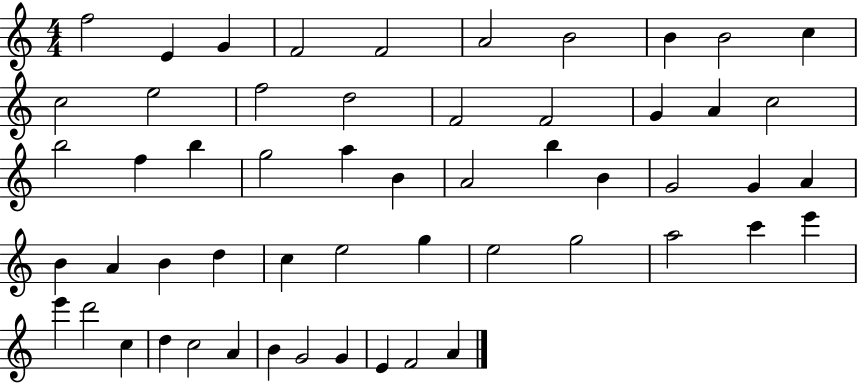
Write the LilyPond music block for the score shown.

{
  \clef treble
  \numericTimeSignature
  \time 4/4
  \key c \major
  f''2 e'4 g'4 | f'2 f'2 | a'2 b'2 | b'4 b'2 c''4 | \break c''2 e''2 | f''2 d''2 | f'2 f'2 | g'4 a'4 c''2 | \break b''2 f''4 b''4 | g''2 a''4 b'4 | a'2 b''4 b'4 | g'2 g'4 a'4 | \break b'4 a'4 b'4 d''4 | c''4 e''2 g''4 | e''2 g''2 | a''2 c'''4 e'''4 | \break e'''4 d'''2 c''4 | d''4 c''2 a'4 | b'4 g'2 g'4 | e'4 f'2 a'4 | \break \bar "|."
}